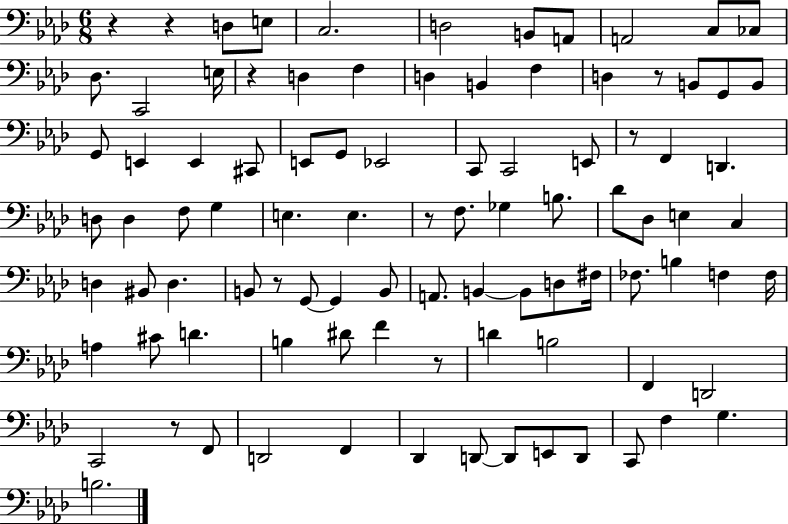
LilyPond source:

{
  \clef bass
  \numericTimeSignature
  \time 6/8
  \key aes \major
  r4 r4 d8 e8 | c2. | d2 b,8 a,8 | a,2 c8 ces8 | \break des8. c,2 e16 | r4 d4 f4 | d4 b,4 f4 | d4 r8 b,8 g,8 b,8 | \break g,8 e,4 e,4 cis,8 | e,8 g,8 ees,2 | c,8 c,2 e,8 | r8 f,4 d,4. | \break d8 d4 f8 g4 | e4. e4. | r8 f8. ges4 b8. | des'8 des8 e4 c4 | \break d4 bis,8 d4. | b,8 r8 g,8~ g,4 b,8 | a,8. b,4~ b,8 d8 fis16 | fes8. b4 f4 f16 | \break a4 cis'8 d'4. | b4 dis'8 f'4 r8 | d'4 b2 | f,4 d,2 | \break c,2 r8 f,8 | d,2 f,4 | des,4 d,8~ d,8 e,8 d,8 | c,8 f4 g4. | \break b2. | \bar "|."
}